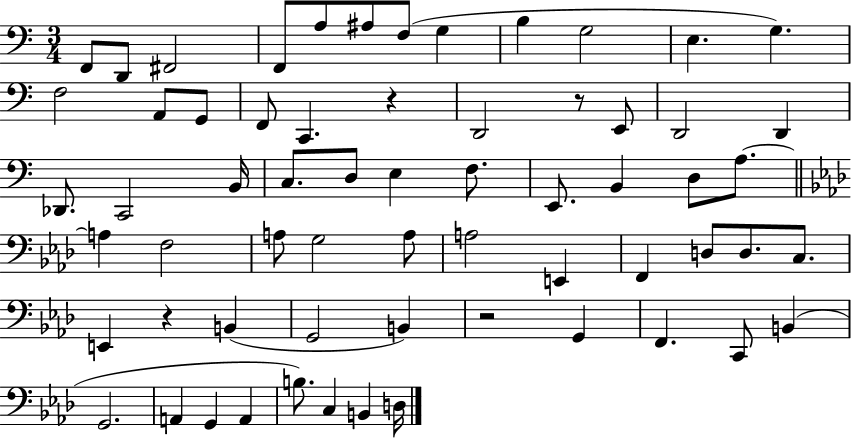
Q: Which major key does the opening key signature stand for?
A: C major